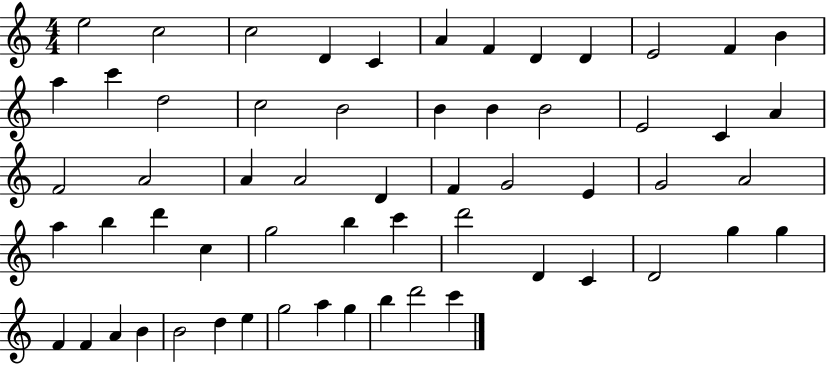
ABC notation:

X:1
T:
M:4/4
L:1/8
K:C
e4 c4 | c4 D2 C2 | A2 F2 D2 D2 | E4 F2 B2 |
a2 c'2 d4 | c4 B4 | B2 B2 B4 | E4 C2 A2 |
F4 A4 | A2 A4 D2 | F2 G4 E2 | G4 A4 |
a2 b2 d'2 c2 | g4 b2 c'2 | d'4 D2 C2 | D4 g2 g2 |
F2 F2 A2 B2 | B4 d2 e2 | g4 a2 g2 | b2 d'4 c'2 |]